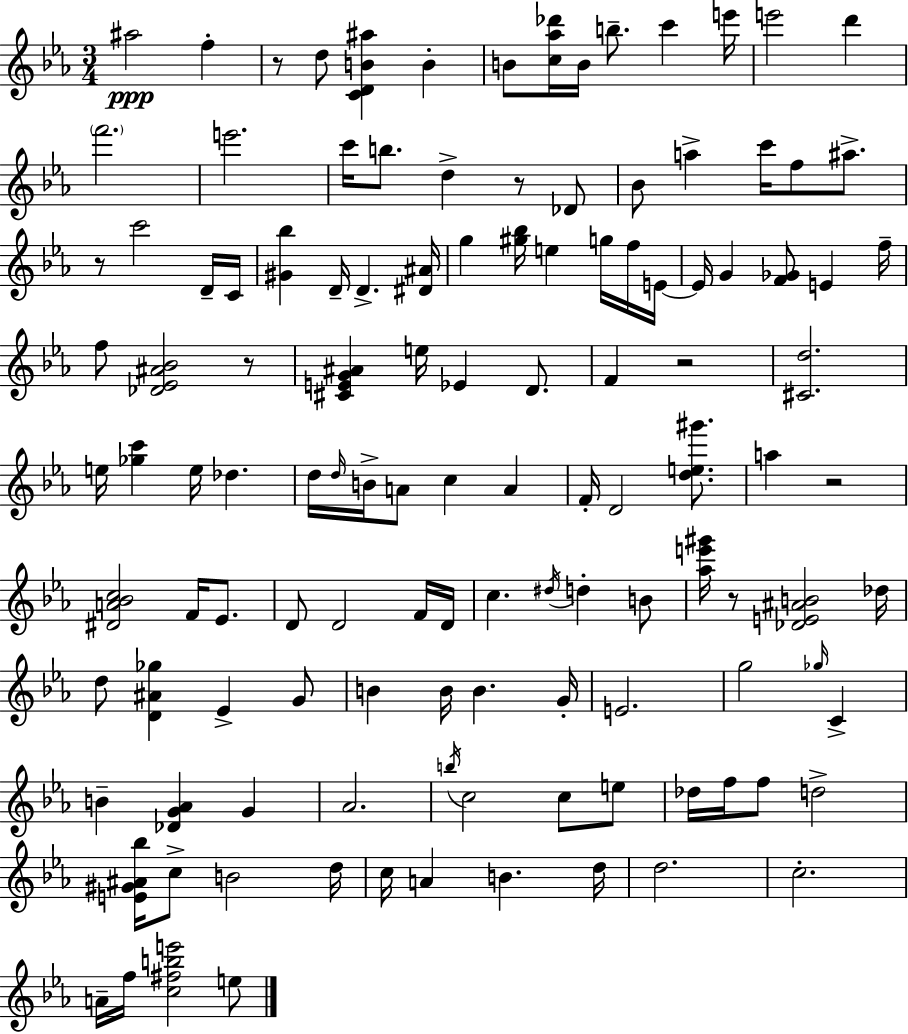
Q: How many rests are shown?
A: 7